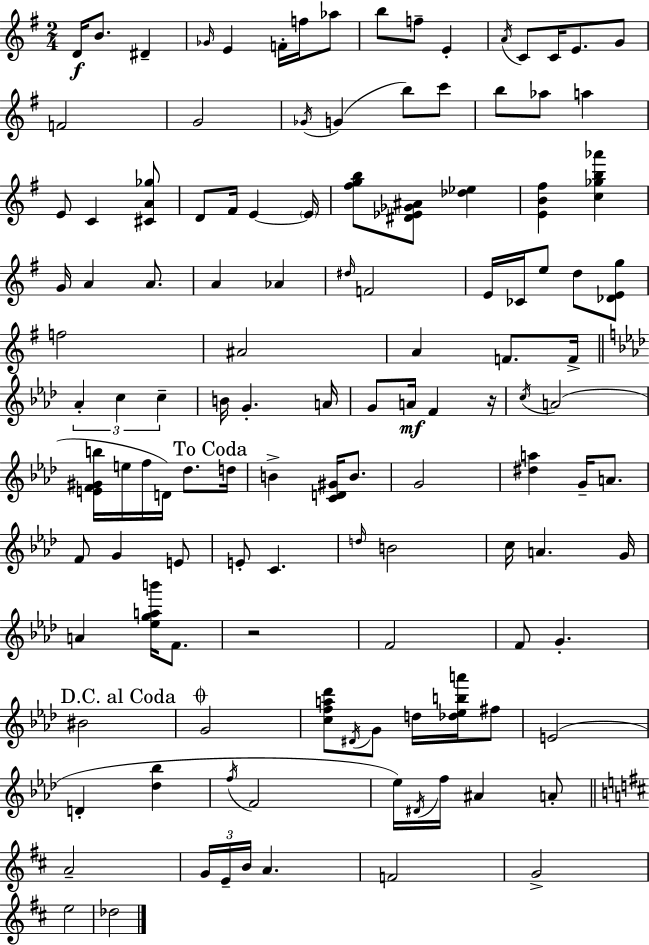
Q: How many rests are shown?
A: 2